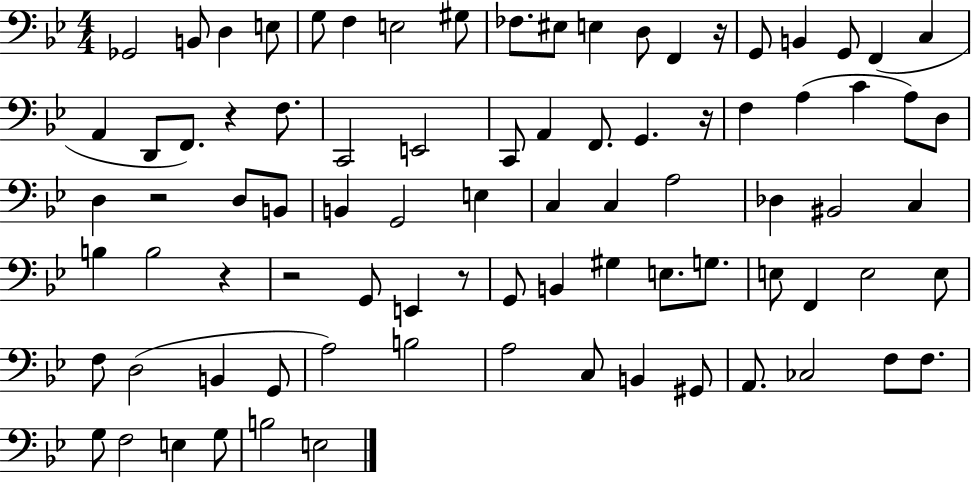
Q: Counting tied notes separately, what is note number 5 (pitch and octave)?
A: G3